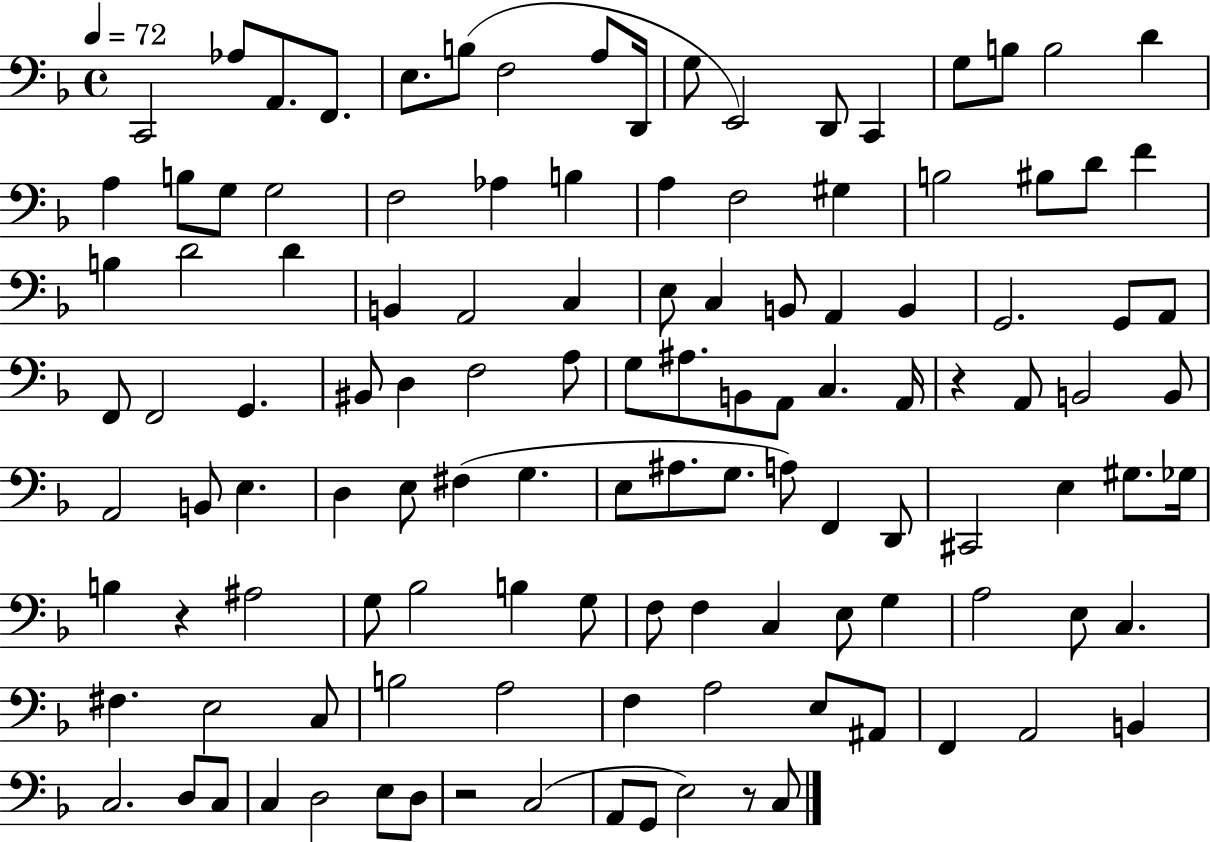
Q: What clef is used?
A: bass